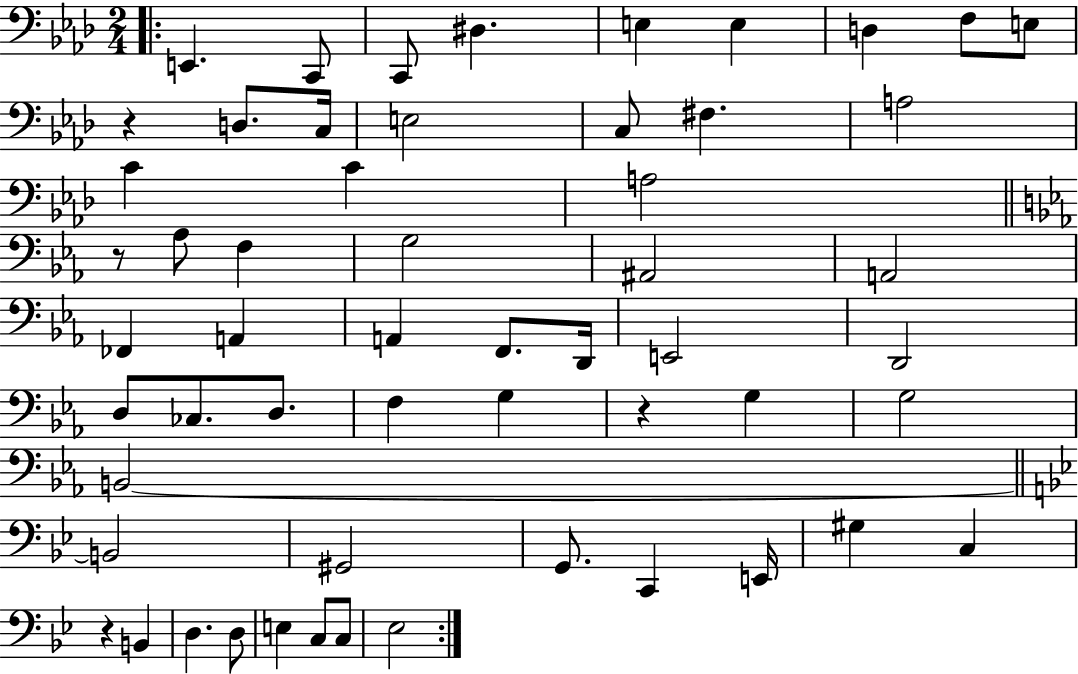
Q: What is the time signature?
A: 2/4